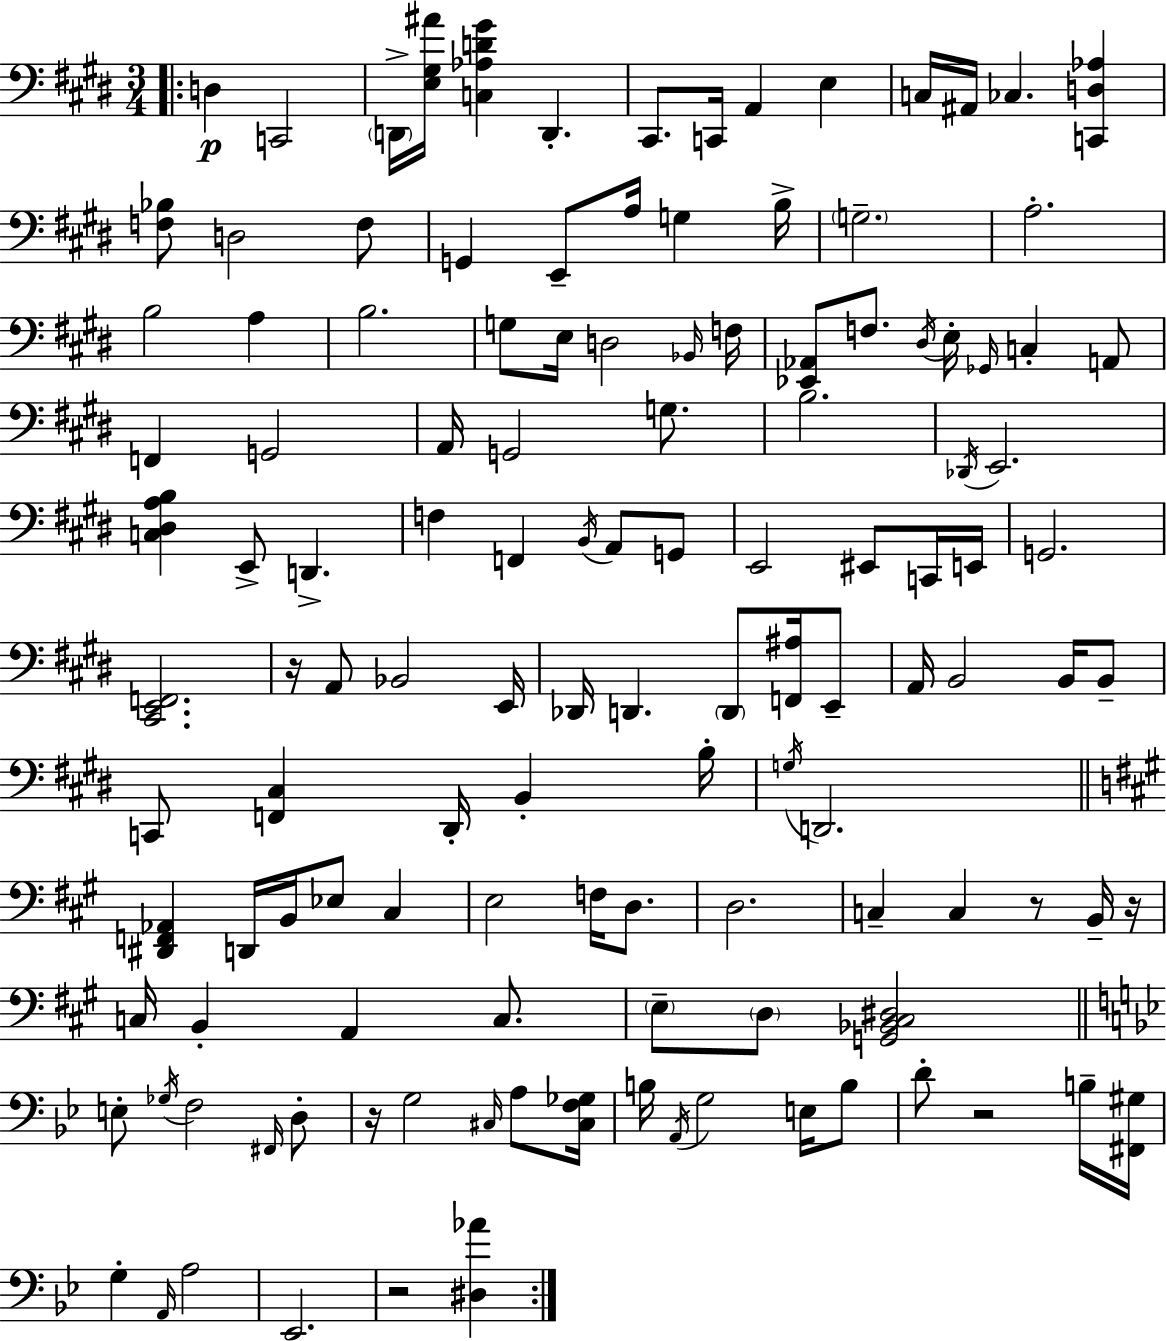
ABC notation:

X:1
T:
M:3/4
L:1/8
K:E clef=bass
|: !p!=D,2 =C,,4 | !accent!=D,,/2 [E,G,^A]/2 [=C,_A,=DG]2 .=D,,3 | C,,3/2 =C,,/2 A,,2 E,2 | =C,/2 ^A,,/2 _C,3 [=C,,=D,_A,]2 |
[=F,_B,] =D,4 =F, | =G,,2 !tenuto!E,, A,/2 =G,2 !accent!B,/2 | !tenuto!=G,6 | .A,6 |
B,4 A,2 | B,6 | =G, E,/2 =D,4 {_B,,/2} =F,/2 | [_E,,_A,,] =F,3/2 {/D,/2} .=E,/2 {_G,,/2} .=C,2 =A,, |
=F,,2 =G,,4 | A,,/2 =G,,4 =G,3/2 | B,6 | {/_D,,/2} E,,6 |
[=C,D,A,B,]2 !accent!E,, !accent!=D,,3 | =F,2 =F,,2 {/B,,/2} A,, =G,, | E,,4 ^E,, =C,,/2 =E,,/2 | =G,,6 |
[C,,E,,=F,,]6 | z/2 A,, _B,,4 E,,/2 | _D,,/2 =D,,3 =D,, [=F,,^A,]/2 !tenuto!E,, | A,,/2 B,,4 B,,/2 !tenuto!B,, |
=C,, [=F,,^C,]2 .D,,/2 .B,,2 .B,/2 | {/=G,/2} =D,,6 ||
K:A clef=bass
[^D,,=F,,_A,,]2 =D,,/2 B,,/2 _E, C,2 | E,4 =F,/2 D,3/2 | D,6 | !tenuto!=C,2 =C,2 z !tenuto!B,,/2 z/2 |
=C,/2 .B,,2 A,,2 =C,3/2 | !tenuto!E, D, [=G,,_B,,C,^D,]4 ||
K:Bb clef=bass
.=E, {/_G,/2} F,4 {^F,,/2} .D, | z/2 G,4 {^C,/2} A, [^C,F,_G,]/2 | =B,/2 {/A,,/2} G,4 =E,/2 =B, | .D z4 !tenuto!=B,/2 [^F,,^G,]/2 |
.G,2 {A,,/2} A,4 | E,,6 | z4 [^D,_A]2 :|